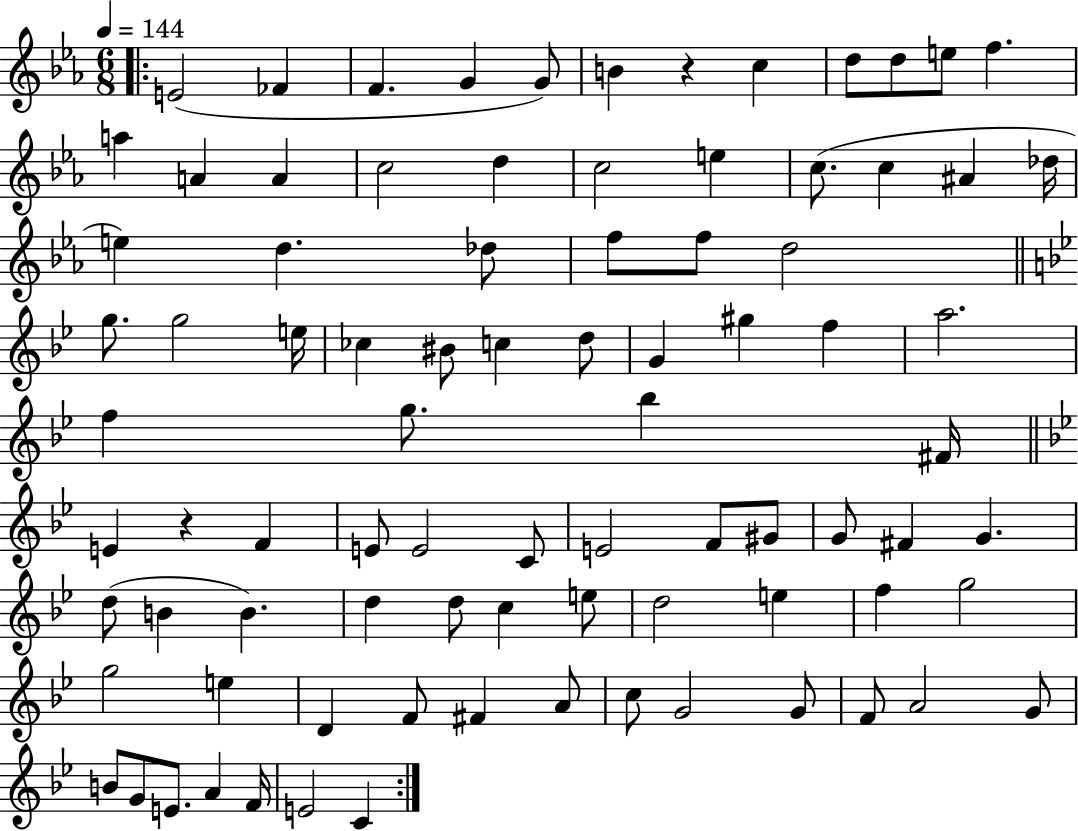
E4/h Fb4/q F4/q. G4/q G4/e B4/q R/q C5/q D5/e D5/e E5/e F5/q. A5/q A4/q A4/q C5/h D5/q C5/h E5/q C5/e. C5/q A#4/q Db5/s E5/q D5/q. Db5/e F5/e F5/e D5/h G5/e. G5/h E5/s Cb5/q B#4/e C5/q D5/e G4/q G#5/q F5/q A5/h. F5/q G5/e. Bb5/q F#4/s E4/q R/q F4/q E4/e E4/h C4/e E4/h F4/e G#4/e G4/e F#4/q G4/q. D5/e B4/q B4/q. D5/q D5/e C5/q E5/e D5/h E5/q F5/q G5/h G5/h E5/q D4/q F4/e F#4/q A4/e C5/e G4/h G4/e F4/e A4/h G4/e B4/e G4/e E4/e. A4/q F4/s E4/h C4/q